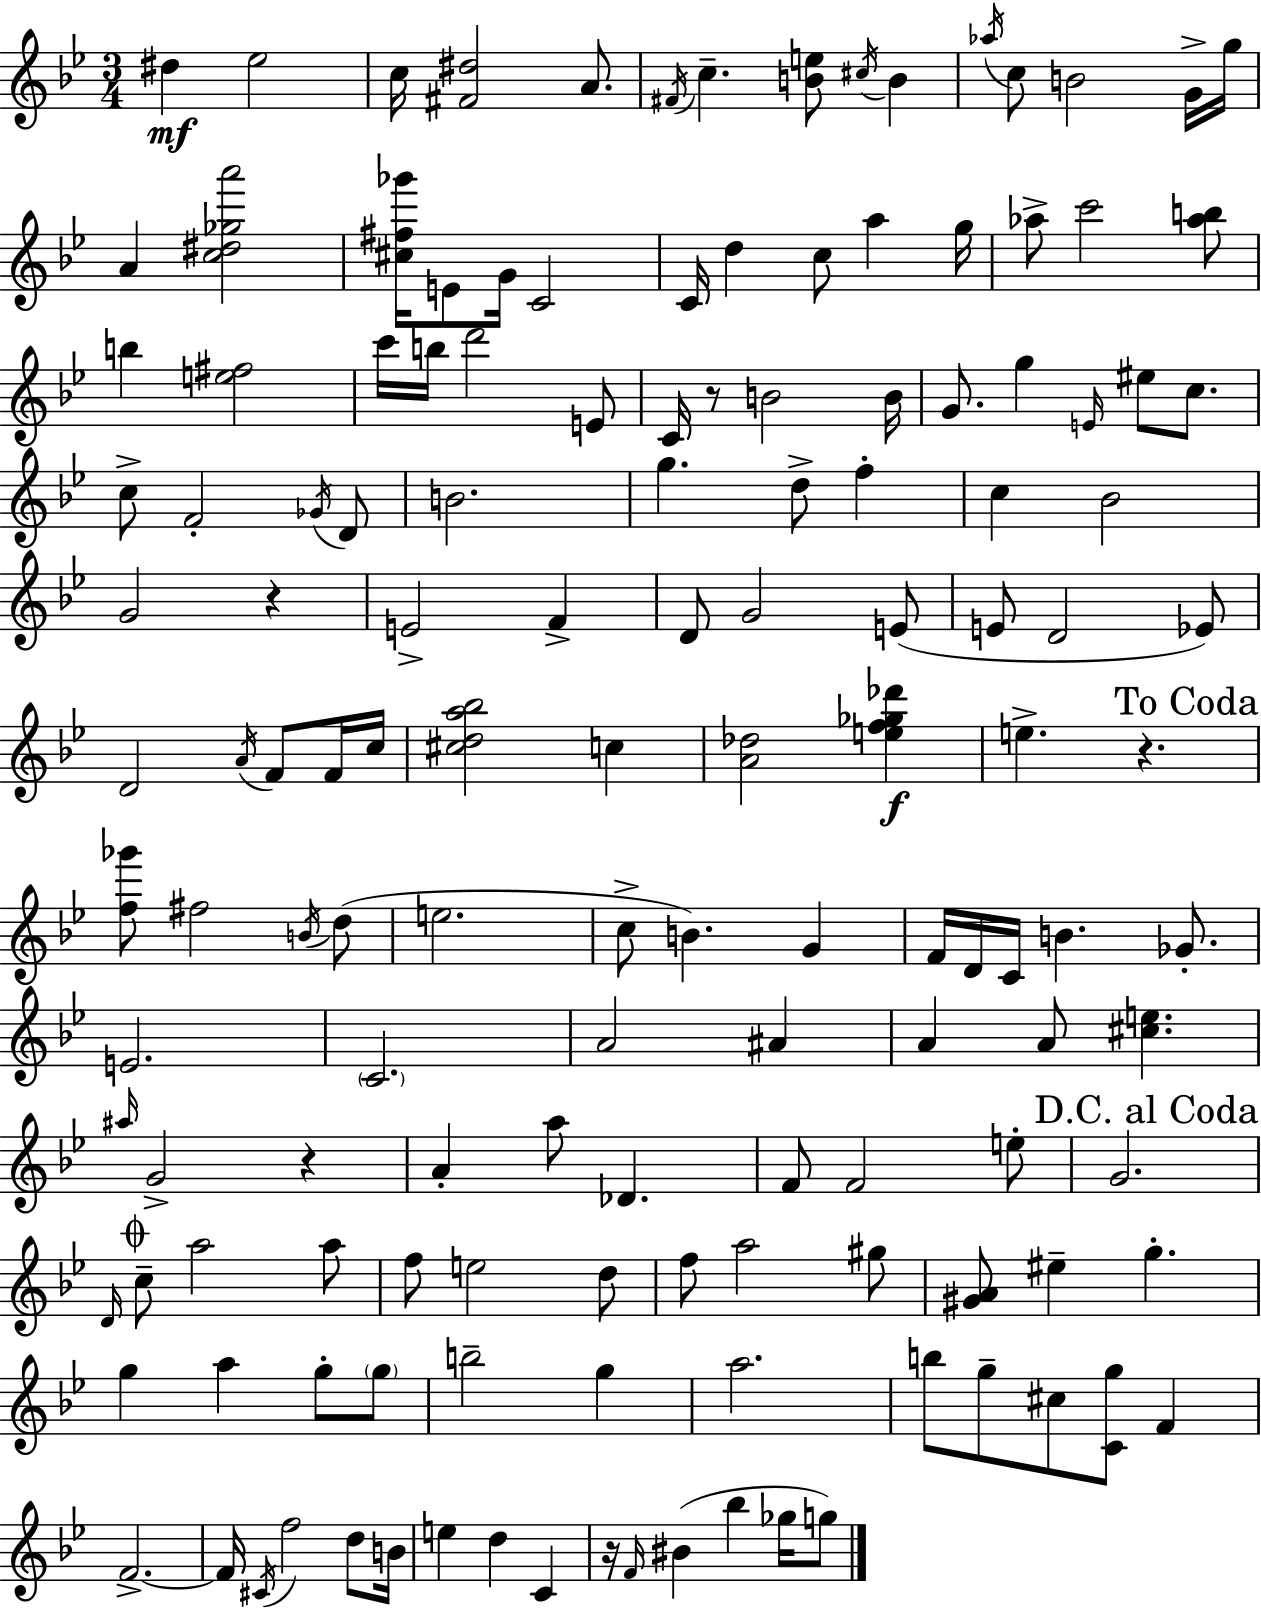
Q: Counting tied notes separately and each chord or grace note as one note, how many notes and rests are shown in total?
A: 145